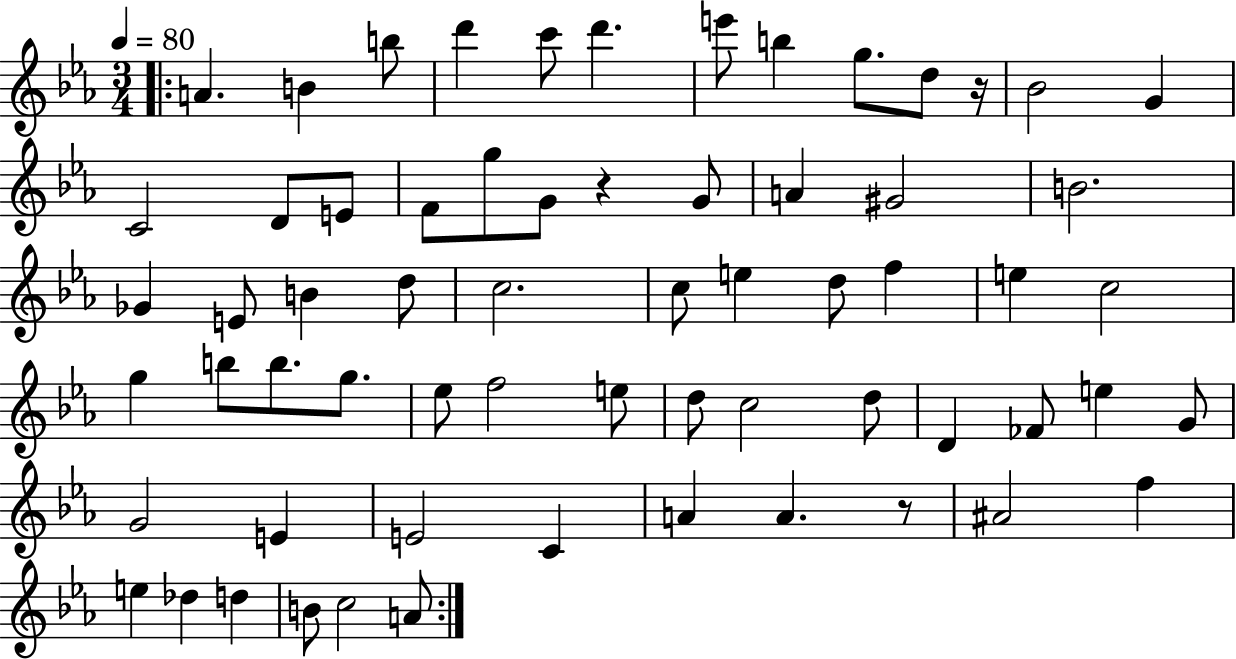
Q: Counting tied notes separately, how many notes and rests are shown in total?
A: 64